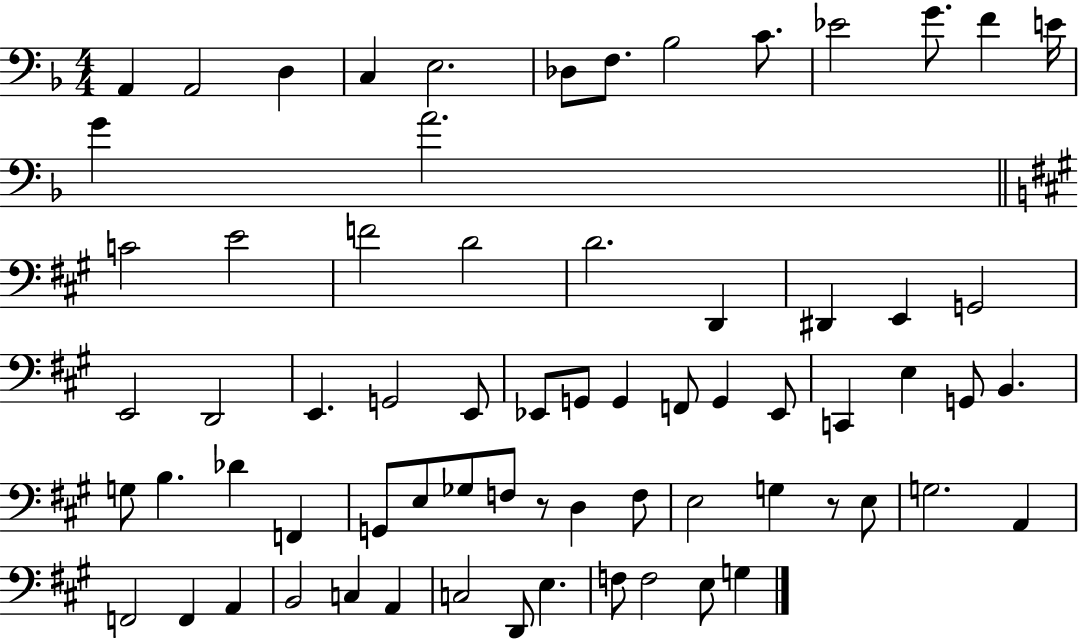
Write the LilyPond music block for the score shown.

{
  \clef bass
  \numericTimeSignature
  \time 4/4
  \key f \major
  a,4 a,2 d4 | c4 e2. | des8 f8. bes2 c'8. | ees'2 g'8. f'4 e'16 | \break g'4 a'2. | \bar "||" \break \key a \major c'2 e'2 | f'2 d'2 | d'2. d,4 | dis,4 e,4 g,2 | \break e,2 d,2 | e,4. g,2 e,8 | ees,8 g,8 g,4 f,8 g,4 ees,8 | c,4 e4 g,8 b,4. | \break g8 b4. des'4 f,4 | g,8 e8 ges8 f8 r8 d4 f8 | e2 g4 r8 e8 | g2. a,4 | \break f,2 f,4 a,4 | b,2 c4 a,4 | c2 d,8 e4. | f8 f2 e8 g4 | \break \bar "|."
}